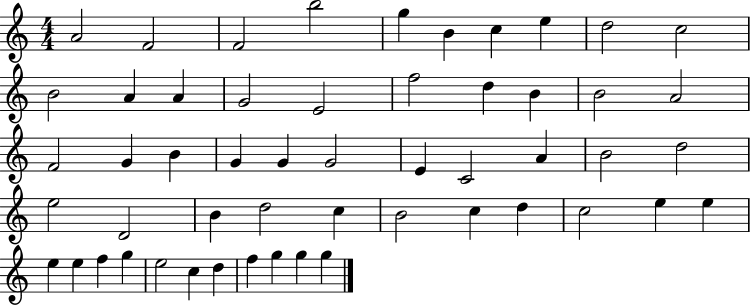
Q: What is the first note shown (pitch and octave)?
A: A4